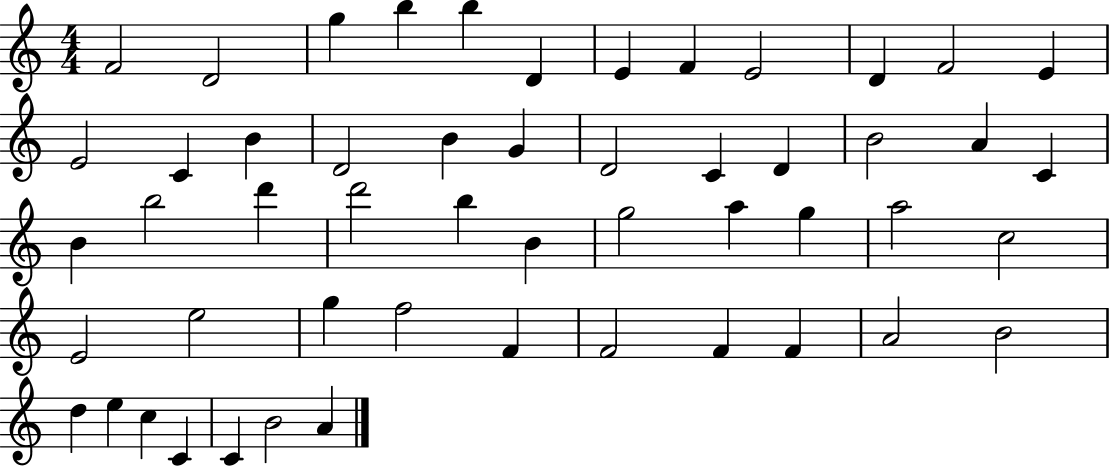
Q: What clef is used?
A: treble